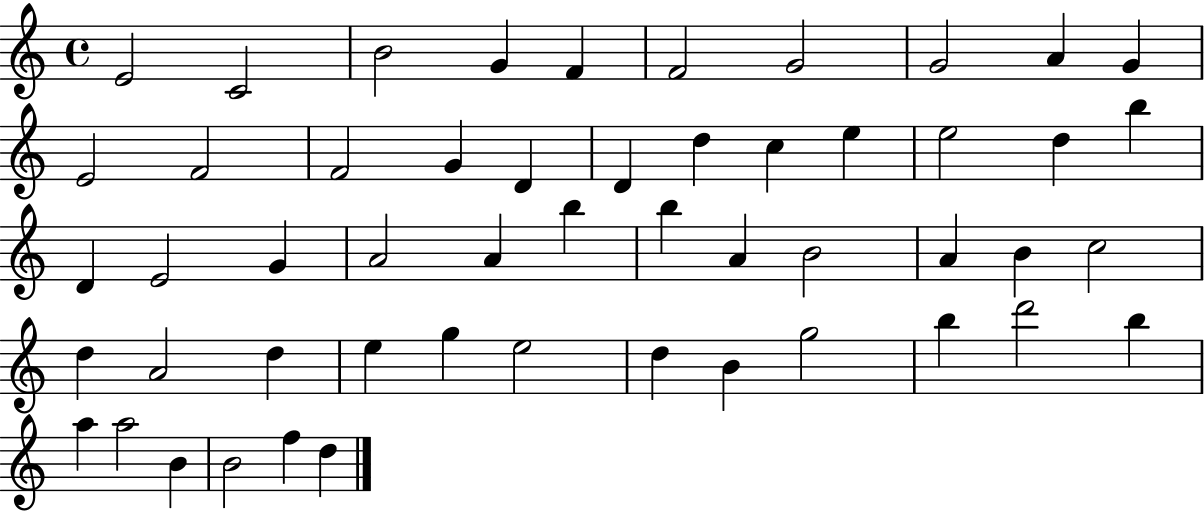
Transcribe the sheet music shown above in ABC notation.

X:1
T:
M:C
L:1/8
K:C
E4 C4 | B4 G2 F2 | F4 G4 | G4 A2 G2 |
E4 F4 | F4 G2 D2 | D2 d2 c2 e2 | e4 d2 b2 |
D2 E4 G2 | A4 A2 b2 | b2 A2 B4 | A2 B2 c4 |
d2 A4 d2 | e2 g2 e4 | d2 B2 g4 | b2 d'4 b2 |
a2 a4 B2 | B4 f2 d2 |]